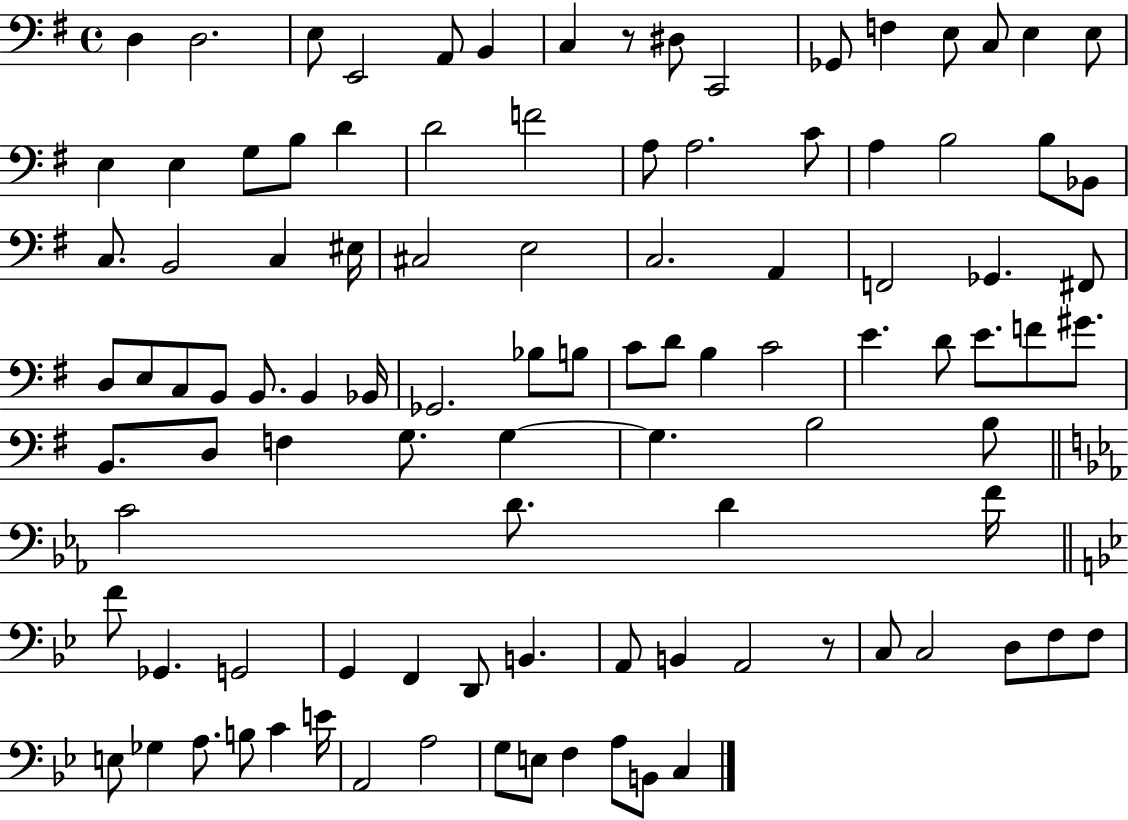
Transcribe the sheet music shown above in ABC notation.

X:1
T:
M:C
L:1/8
K:G clef=bass
D,2 D,6 | E, E,,4 A,, B,,2 | C,2 z ^D, C,,4 | _G,, =F,2 E, C, E,2 E, |
E,2 E,2 G, B, D2 | D4 =F4 | A, A,6 C | A,2 B,4 B, _B,, |
C,3/2 B,,4 C,2 ^E,/2 | ^C,4 E,4 | C,6 A,,2 | =F,,4 _G,,3 ^F,, |
D, E, C, B,, B,,3/2 B,,2 _B,,/2 | _G,,6 _B, =B, | C D B,2 C4 | E3 D E3/2 =F ^G3/2 |
B,,3/2 D, =F,2 G,3/2 G,2- | G,3 B,4 B, ||
K:Cm clef=bass
C4 D3/2 D2 F/2 ||
K:Gm clef=bass
F _G,,3 =G,,4 | G,,2 F,,2 D,, =B,,3 | A,, =B,,2 A,,4 z | C, C,4 D, F, F, |
=E, _G,2 A,3/2 =B, C2 =E/2 | A,,4 A,4 | G, =E, F,2 A, =B,, C,2 |]